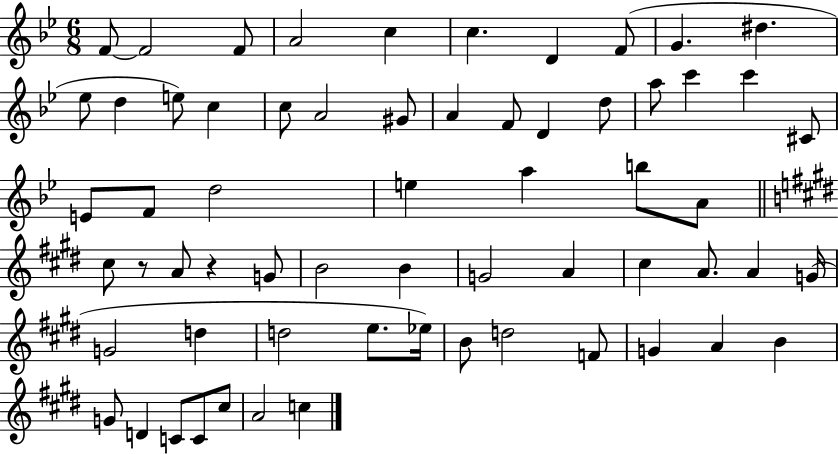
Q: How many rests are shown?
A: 2